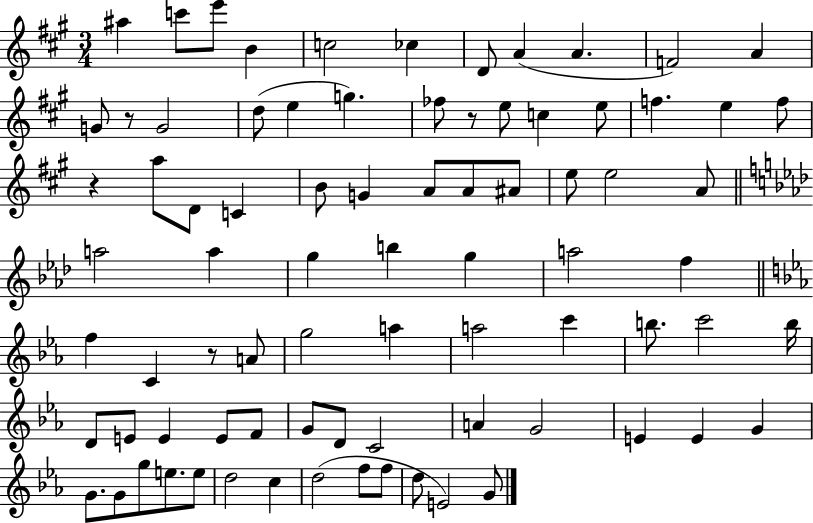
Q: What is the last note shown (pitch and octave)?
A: G4